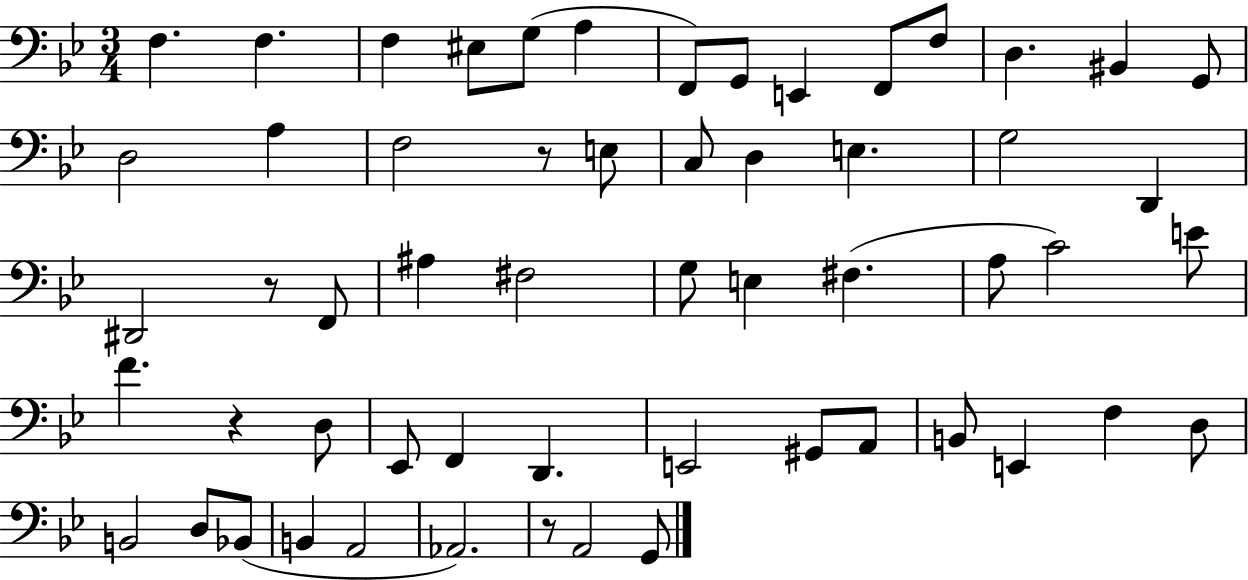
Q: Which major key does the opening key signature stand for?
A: Bb major